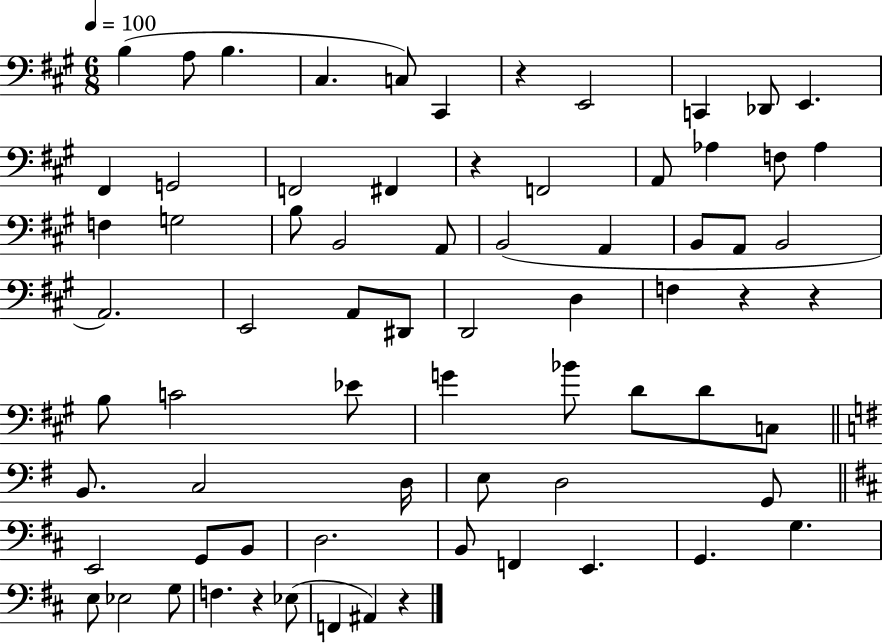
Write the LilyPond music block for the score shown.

{
  \clef bass
  \numericTimeSignature
  \time 6/8
  \key a \major
  \tempo 4 = 100
  b4( a8 b4. | cis4. c8) cis,4 | r4 e,2 | c,4 des,8 e,4. | \break fis,4 g,2 | f,2 fis,4 | r4 f,2 | a,8 aes4 f8 aes4 | \break f4 g2 | b8 b,2 a,8 | b,2( a,4 | b,8 a,8 b,2 | \break a,2.) | e,2 a,8 dis,8 | d,2 d4 | f4 r4 r4 | \break b8 c'2 ees'8 | g'4 bes'8 d'8 d'8 c8 | \bar "||" \break \key e \minor b,8. c2 d16 | e8 d2 g,8 | \bar "||" \break \key d \major e,2 g,8 b,8 | d2. | b,8 f,4 e,4. | g,4. g4. | \break e8 ees2 g8 | f4. r4 ees8( | f,4 ais,4) r4 | \bar "|."
}